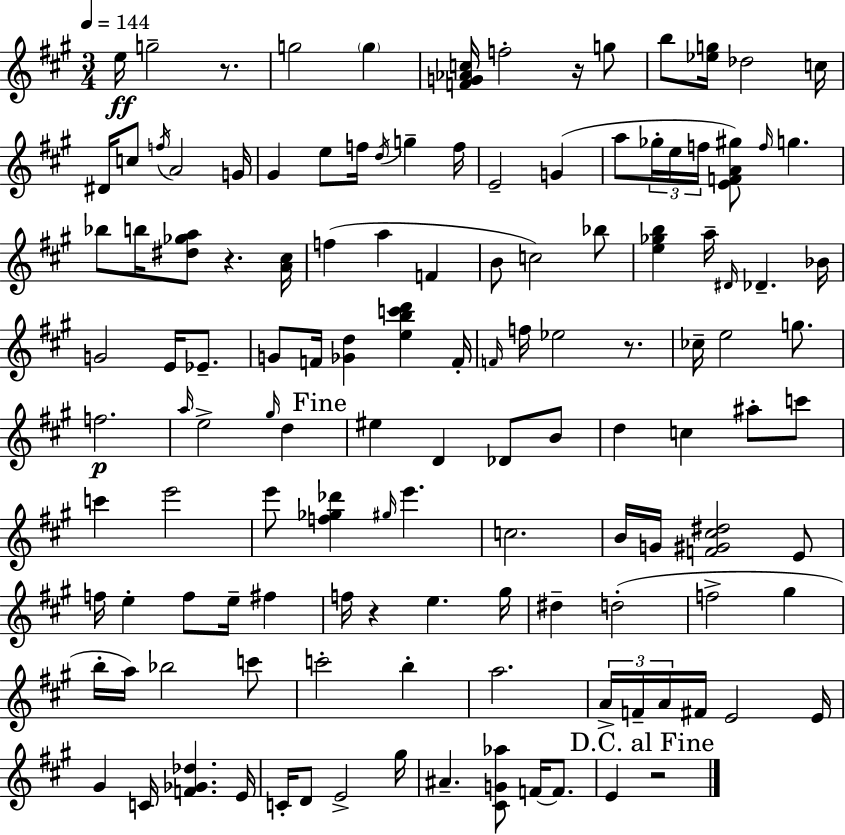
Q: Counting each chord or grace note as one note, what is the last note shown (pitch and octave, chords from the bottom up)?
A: E4